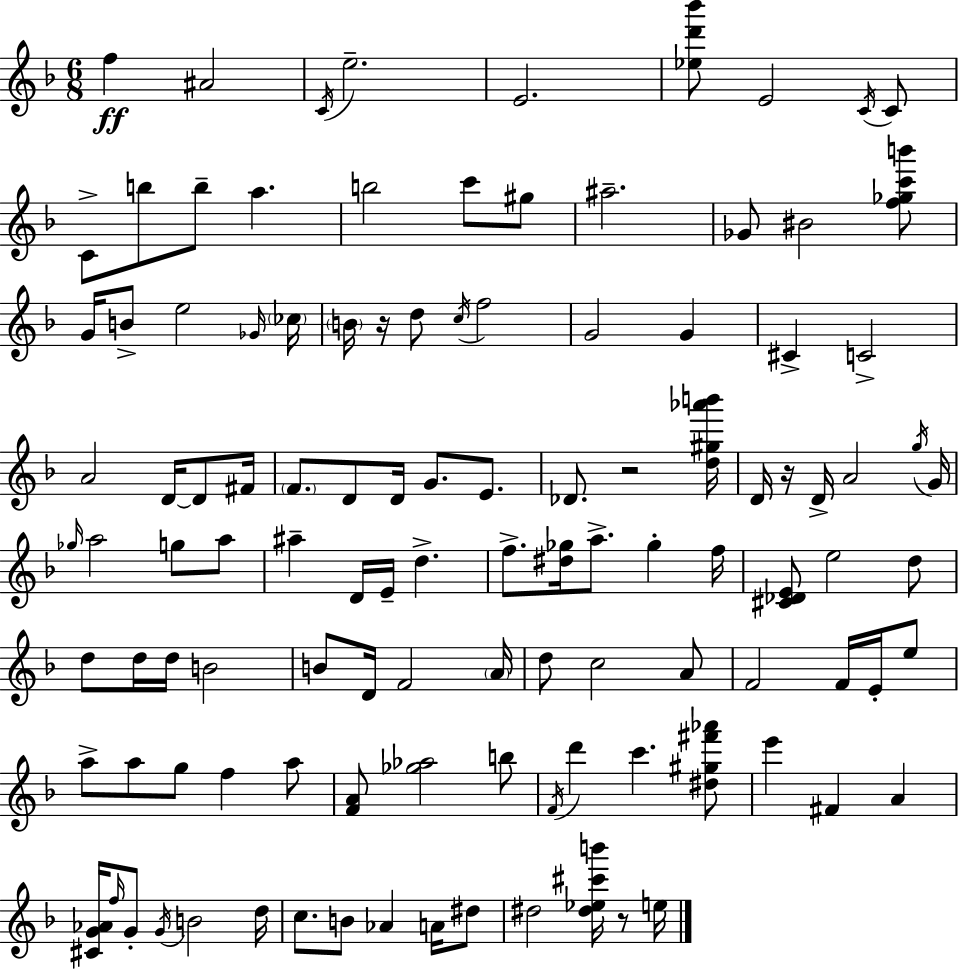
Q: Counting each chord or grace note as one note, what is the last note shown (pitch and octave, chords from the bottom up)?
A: E5